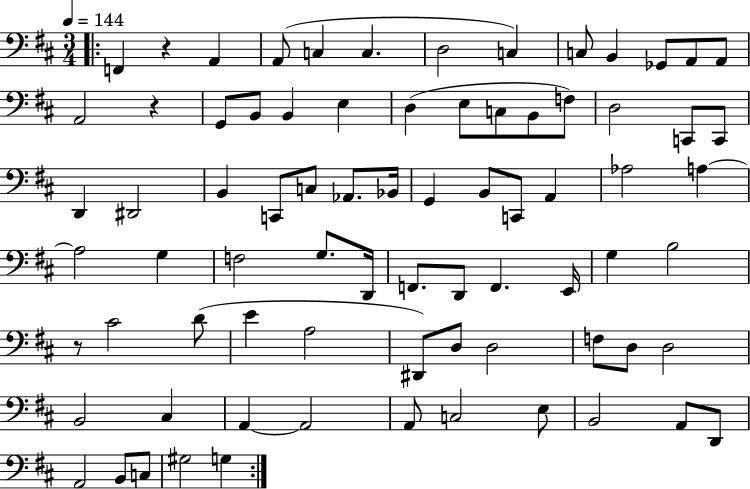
{
  \clef bass
  \numericTimeSignature
  \time 3/4
  \key d \major
  \tempo 4 = 144
  \repeat volta 2 { \bar ".|:" f,4 r4 a,4 | a,8( c4 c4. | d2 c4) | c8 b,4 ges,8 a,8 a,8 | \break a,2 r4 | g,8 b,8 b,4 e4 | d4( e8 c8 b,8 f8) | d2 c,8 c,8 | \break d,4 dis,2 | b,4 c,8 c8 aes,8. bes,16 | g,4 b,8 c,8 a,4 | aes2 a4~ | \break a2 g4 | f2 g8. d,16 | f,8. d,8 f,4. e,16 | g4 b2 | \break r8 cis'2 d'8( | e'4 a2 | dis,8) d8 d2 | f8 d8 d2 | \break b,2 cis4 | a,4~ a,2 | a,8 c2 e8 | b,2 a,8 d,8 | \break a,2 b,8 c8 | gis2 g4 | }
}